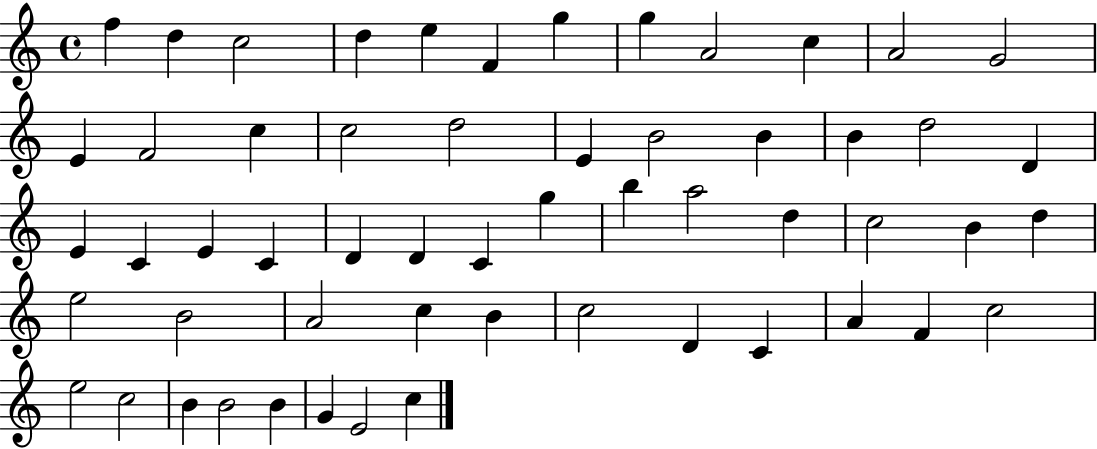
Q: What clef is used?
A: treble